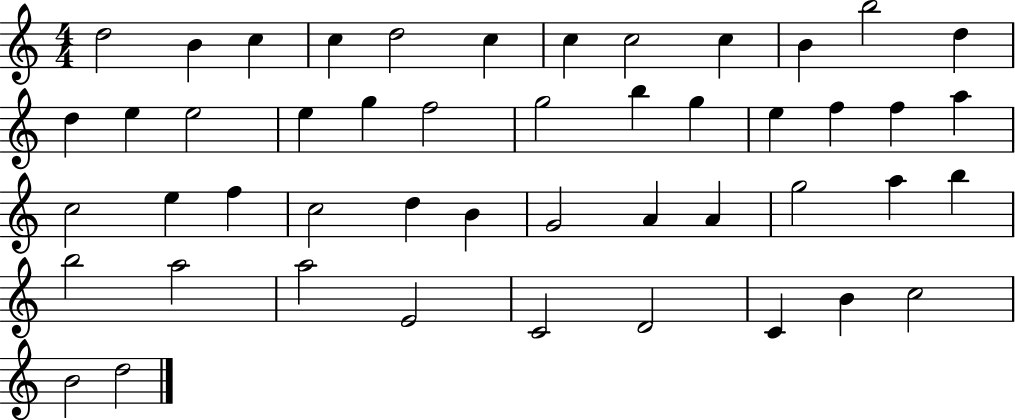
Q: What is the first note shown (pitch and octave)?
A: D5